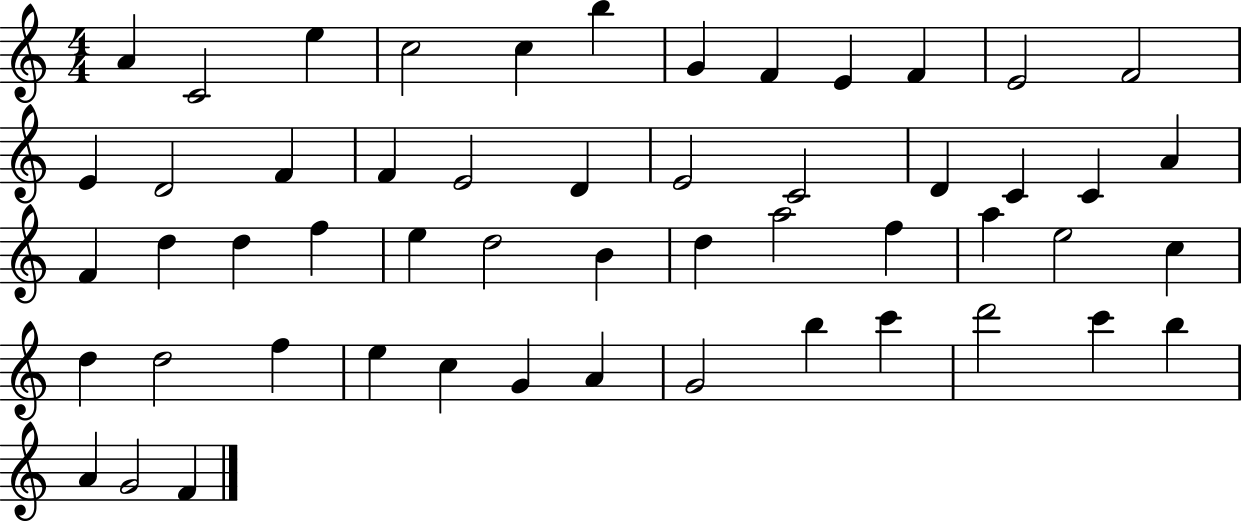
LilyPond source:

{
  \clef treble
  \numericTimeSignature
  \time 4/4
  \key c \major
  a'4 c'2 e''4 | c''2 c''4 b''4 | g'4 f'4 e'4 f'4 | e'2 f'2 | \break e'4 d'2 f'4 | f'4 e'2 d'4 | e'2 c'2 | d'4 c'4 c'4 a'4 | \break f'4 d''4 d''4 f''4 | e''4 d''2 b'4 | d''4 a''2 f''4 | a''4 e''2 c''4 | \break d''4 d''2 f''4 | e''4 c''4 g'4 a'4 | g'2 b''4 c'''4 | d'''2 c'''4 b''4 | \break a'4 g'2 f'4 | \bar "|."
}